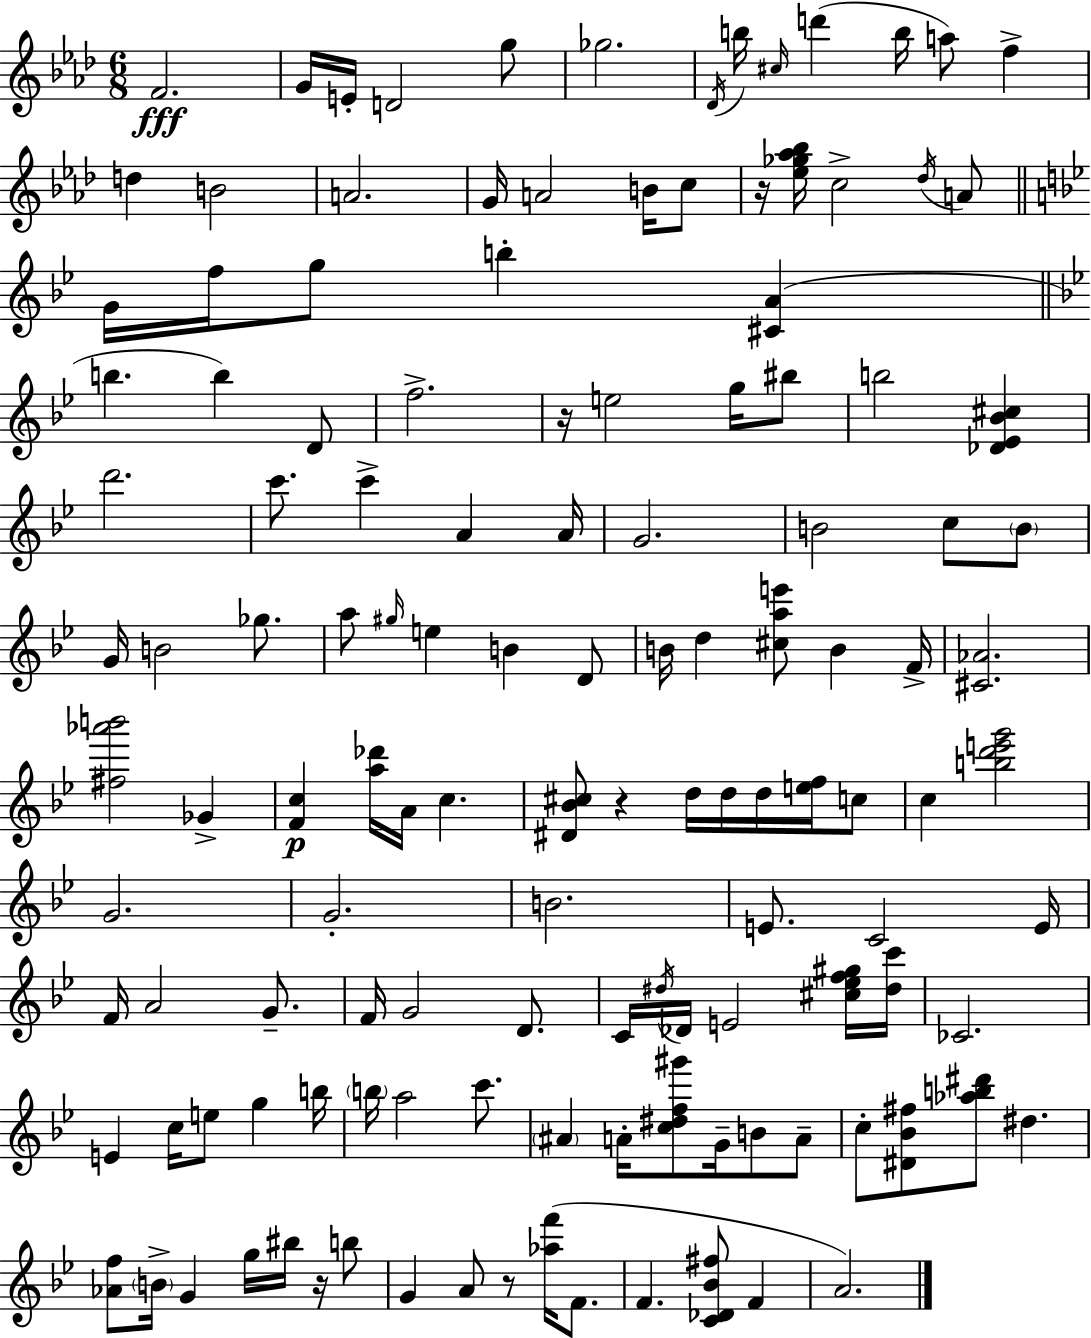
X:1
T:
M:6/8
L:1/8
K:Ab
!fff!F6 | G/2 .=E/2 =D4 g | _g6 | {/D/2} =b/2 {^c/2} (=d'2 =b/2 =a) !accent!f2 |
=d2 =B4 | =A6 | G/2 =A4 =B/2 c | z/2 [e_gab]/2 !accent!c4 {/d/2} =A ||
K:Gm
G/2 f/2 g .=b2 ([^CA]2 ||
K:Gm
=b3 =b2) D | !accent!f6 | z/2 =e4 g/2 ^b | =b4 [_DE_B^c]2 |
d'6 | c'3/2 !accent!c'2 A2 A/2 | G6 | =B4 c =B |
G/2 =B4 _g3/2 | a {^g/2} =e2 =B2 D | =B/2 d2 [^ca=e'] =B2 !accent!F/2 | [^C_A]6 |
[^f_a'=b']4 !accent!_G2 | !p![Fc]2 [a_d']/2 A/2 c3 | [^DB^c] z2 =d/2 =d/2 =d/2 [=ef]/2 =c | c2 [=bd'=e'g']4 |
G6 | .G6 | =B6 | =E3/2 C4 =E/2 |
F/2 A4 !tenuto!G3/2 | F/2 G4 D3/2 | C/2 {/^d/2} _D/2 =E4 [^c_ef^g]/2 [^d=c']/2 | _C6 |
=E2 c/2 =e g2 =b/2 | =b/2 a4 c'3/2 | ^A2 .=A/2 [c^df^g'] !tenuto!=G/2 =B !tenuto!=A | .c [^DB^f] [_a=b^d'] ^d3 |
[_Af] !accent!=B/2 G2 g/2 ^b/2 z/2 =b | G2 A z ([_af']/2 F3/2 | F3 [C_DB^f] =F2 | A6) |]